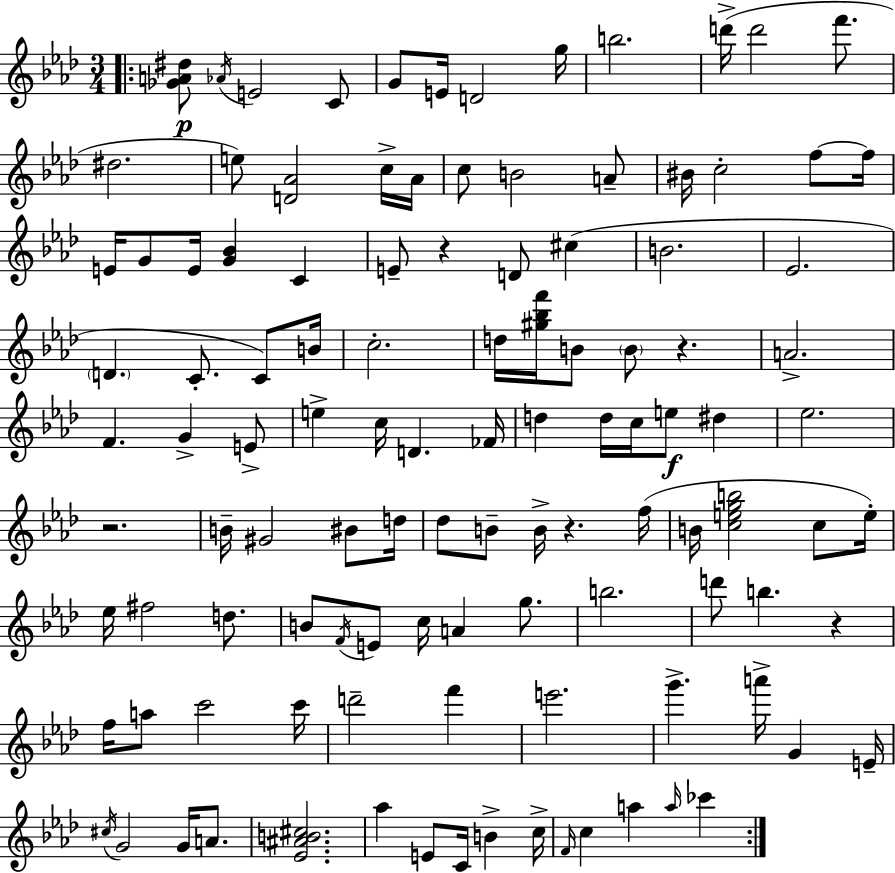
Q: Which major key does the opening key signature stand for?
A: Ab major